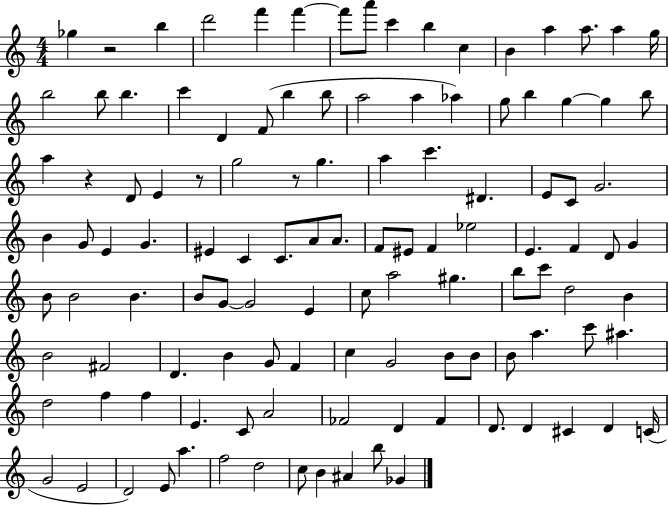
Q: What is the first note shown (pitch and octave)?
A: Gb5